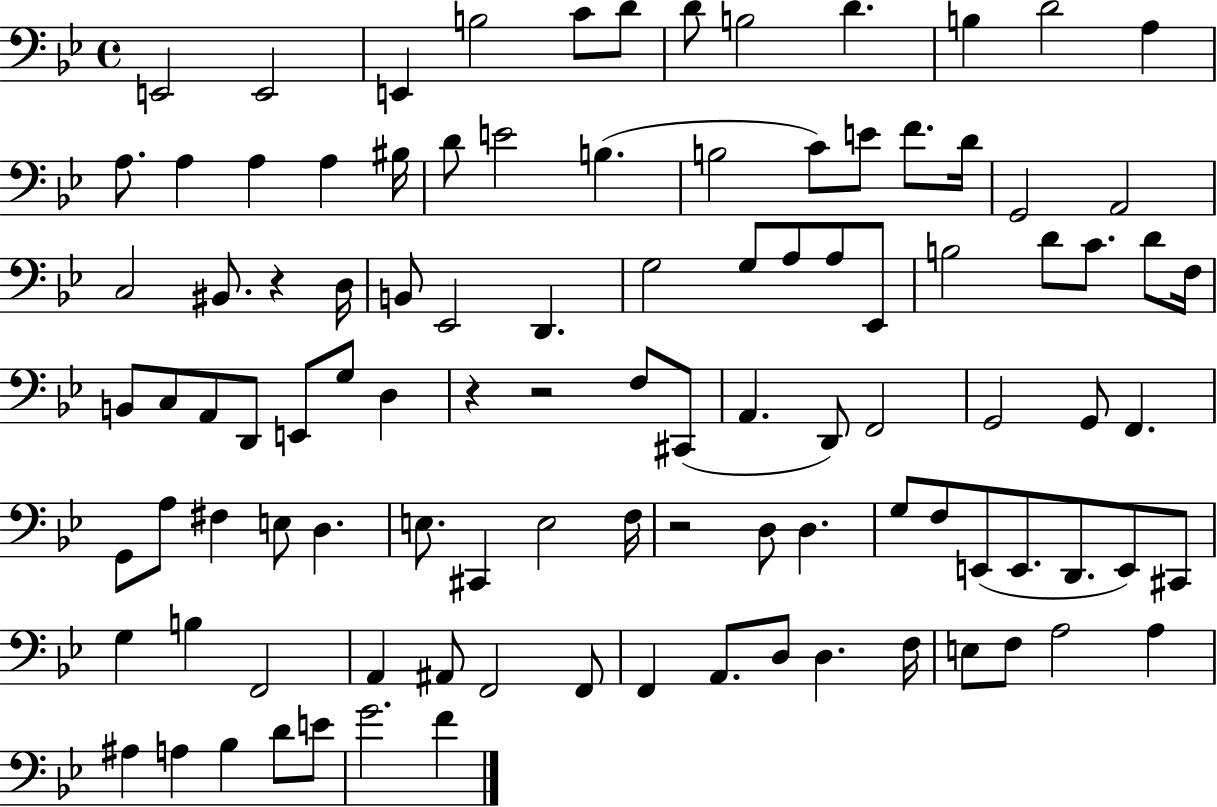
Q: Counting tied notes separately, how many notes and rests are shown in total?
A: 103